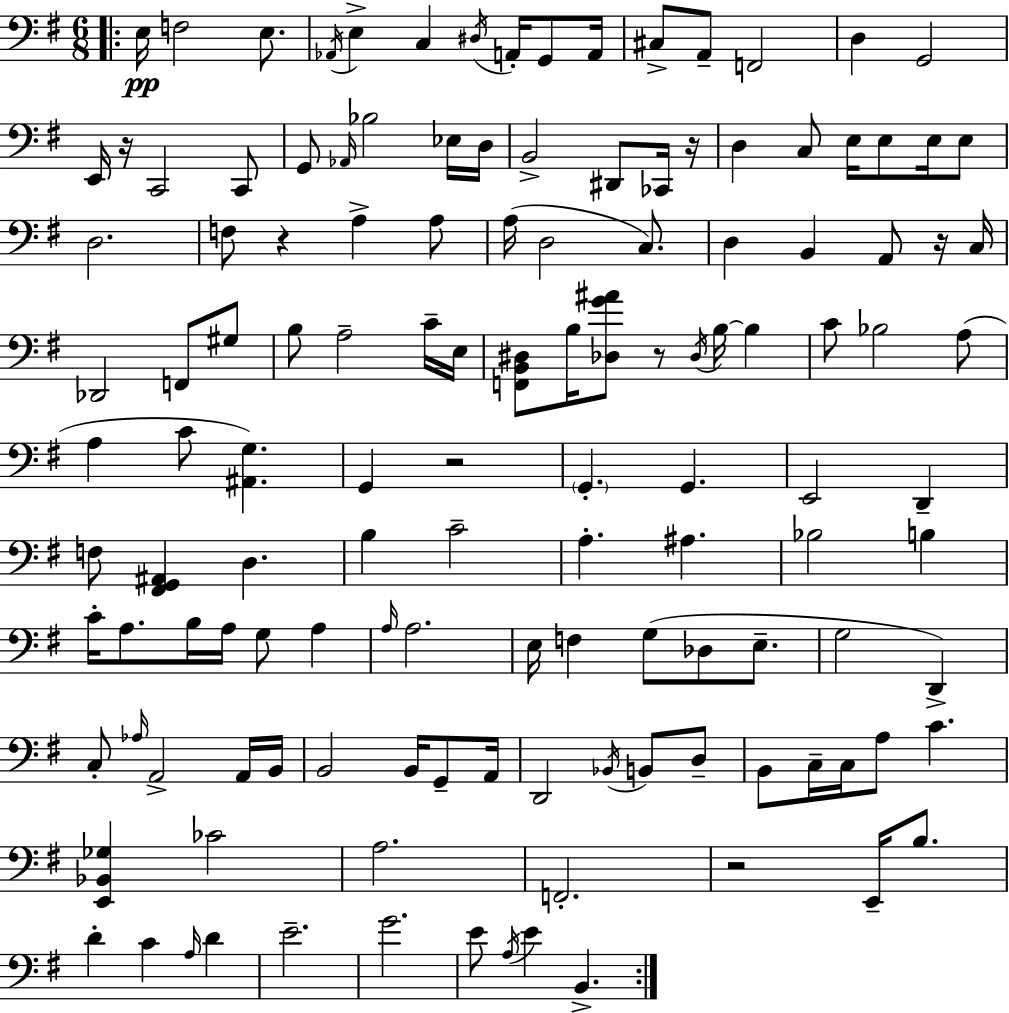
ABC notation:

X:1
T:
M:6/8
L:1/8
K:Em clef=bass
|: !pp!E,/2 =F,4 E,3/2 | {/_A,,/2} !accent!E,2 C,2 {/^D,/2} .=A,,/2 G,, =A,,/2 | !accent!^C, !tenuto!A,, =F,,4 | D,2 G,,4 |
E,,/2 z/2 C,,4 C,, | G,, {_A,,/2} _B,4 _E,/2 D,/2 | !accent!B,,4 ^D,, _C,,/2 z/2 | D,2 C, E,/2 E, E,/2 E, |
D,6 | =F, z2 !accent!A,2 A, | (A,/2 D,4 C,3/2) | D,2 B,,2 A,, z/2 C,/2 |
_D,,4 =F,, ^G, | B, !tenuto!A,4 !tenuto!C/2 E,/2 | [=F,,B,,^D,] B,/2 [_D,G^A] z {/_D,/2} B,/2- B,2 | C _B,4 (A, |
A,2 C [^A,,G,]3) | G,,2 z4 | .G,,3 G,,3 | E,,4 !tenuto!D,,2 |
=F, [^F,,G,,^A,,]2 D,3 | B,2 !tenuto!C4 | .A,3 ^A,3 | _B,4 =B,2 |
.C/2 A,3/2 B,/2 A,/2 G, A,2 | {A,/2} A,6 | E,/2 =F,2 (G, _D, !tenuto!E,3/2 | G,4 !accent!D,,2) |
.C, {_A,/2} !accent!=A,,4 =A,,/2 B,,/2 | B,,4 B,,/2 !tenuto!G,, A,,/2 | D,,4 {/_B,,/2} =B,, !tenuto!D, | B,, !tenuto!C,/2 C,/2 A, C3 |
[E,,_B,,_G,]2 _C4 | A,6 | .=F,,6 | z4 !tenuto!E,,/2 B,3/2 |
.D2 C2 {A,/2} D2 | !tenuto!E6 | G6 | E {/A,/2} E2 !accent!B,,3 :|